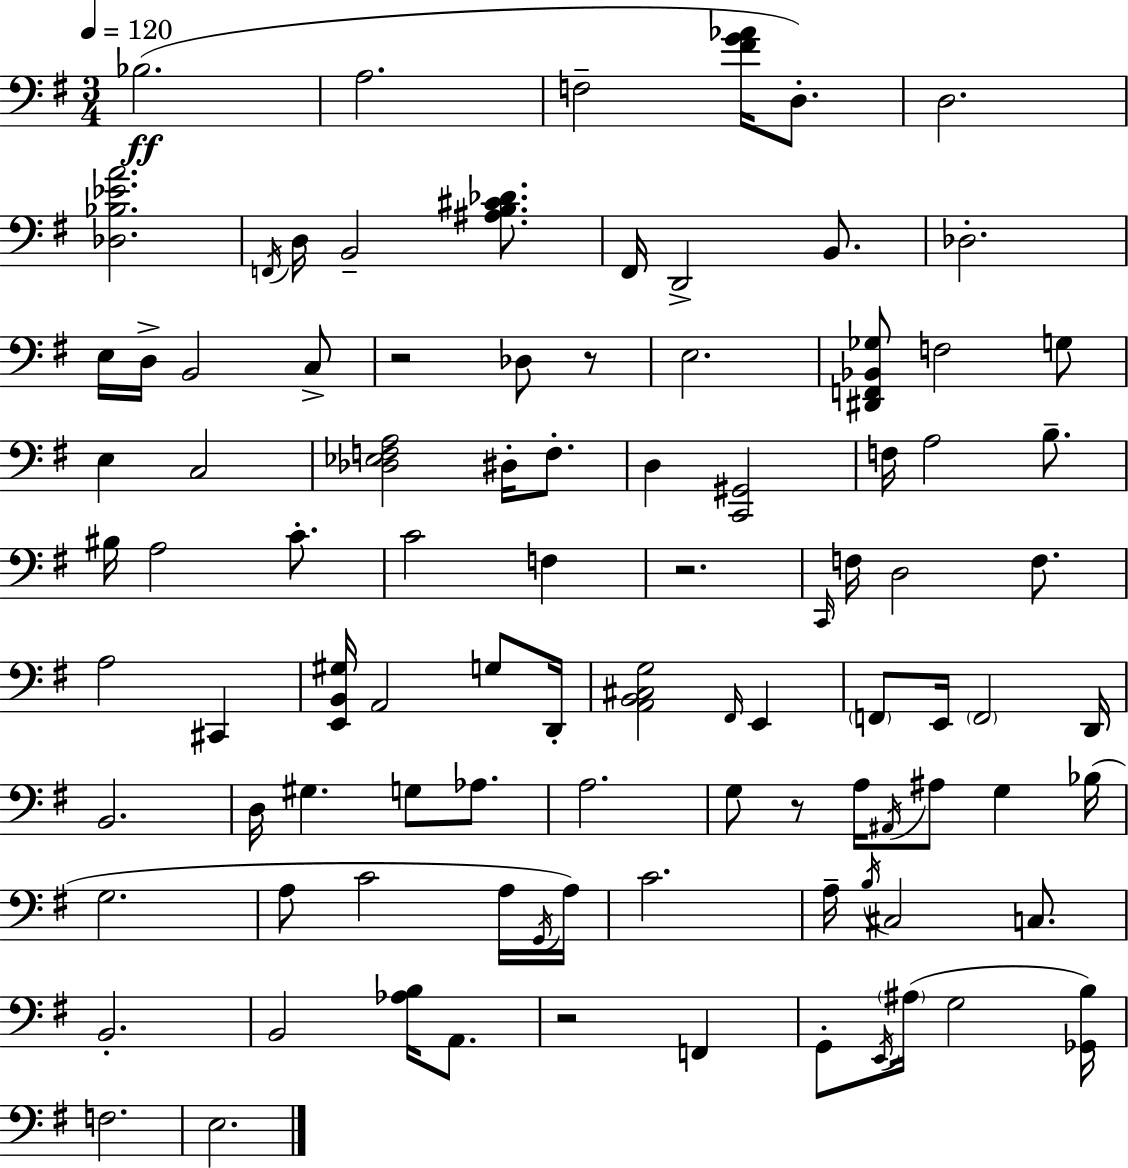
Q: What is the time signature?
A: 3/4